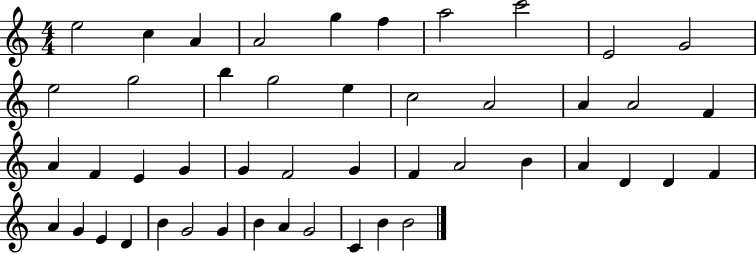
{
  \clef treble
  \numericTimeSignature
  \time 4/4
  \key c \major
  e''2 c''4 a'4 | a'2 g''4 f''4 | a''2 c'''2 | e'2 g'2 | \break e''2 g''2 | b''4 g''2 e''4 | c''2 a'2 | a'4 a'2 f'4 | \break a'4 f'4 e'4 g'4 | g'4 f'2 g'4 | f'4 a'2 b'4 | a'4 d'4 d'4 f'4 | \break a'4 g'4 e'4 d'4 | b'4 g'2 g'4 | b'4 a'4 g'2 | c'4 b'4 b'2 | \break \bar "|."
}